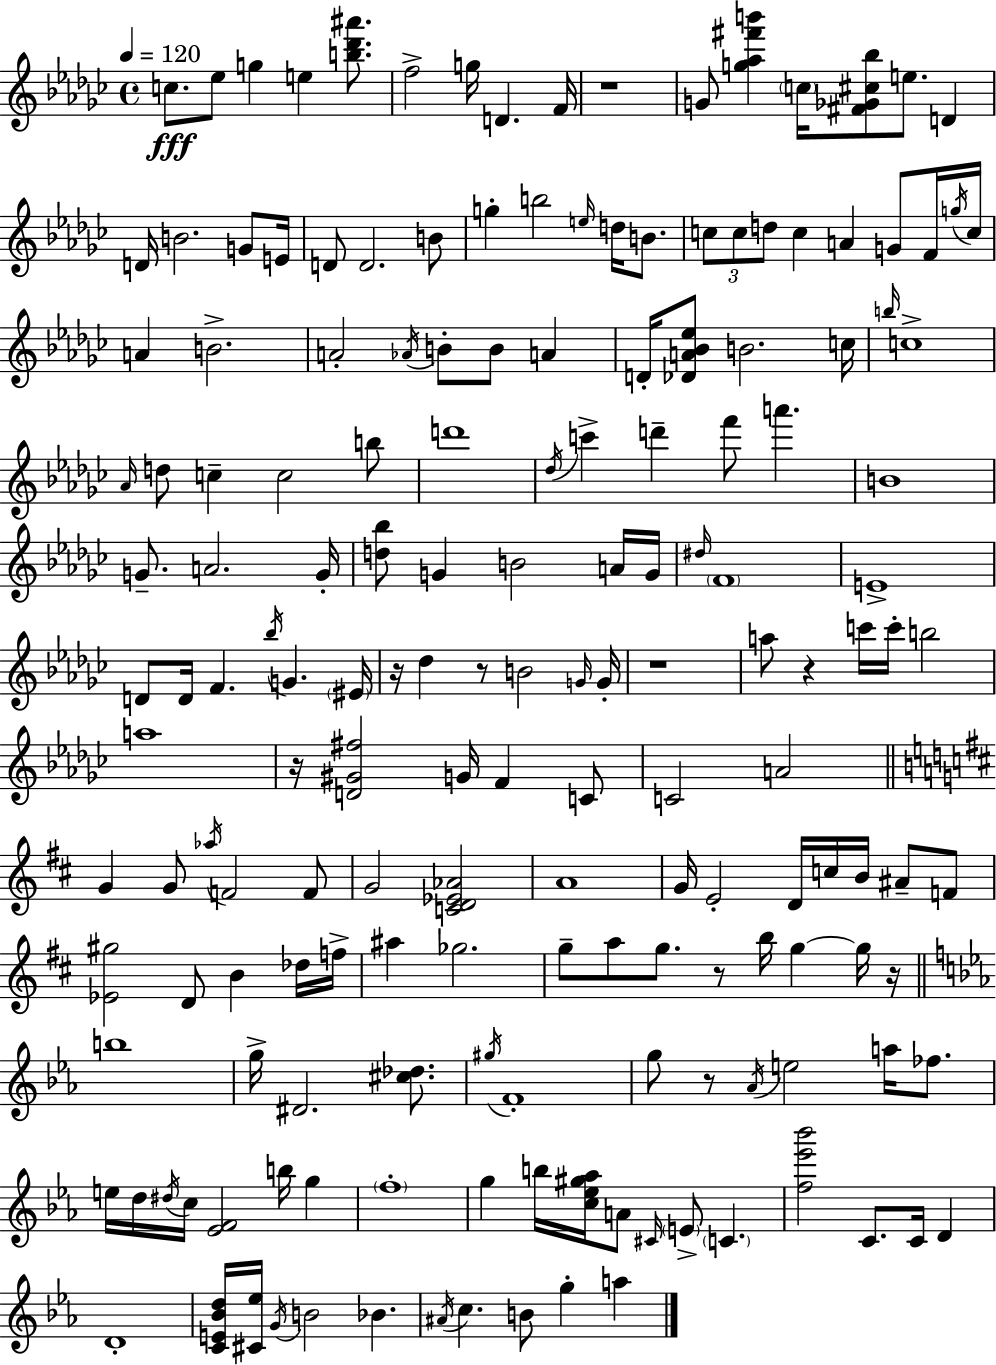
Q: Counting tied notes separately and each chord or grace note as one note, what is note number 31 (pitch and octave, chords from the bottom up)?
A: C5